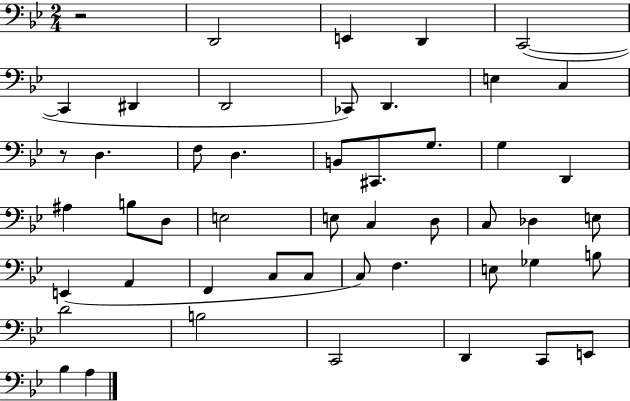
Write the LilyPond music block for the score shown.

{
  \clef bass
  \numericTimeSignature
  \time 2/4
  \key bes \major
  r2 | d,2 | e,4 d,4 | c,2~( | \break c,4 dis,4 | d,2 | ces,8) d,4. | e4 c4 | \break r8 d4. | f8 d4. | b,8 cis,8. g8. | g4 d,4 | \break ais4 b8 d8 | e2 | e8 c4 d8 | c8 des4 e8 | \break e,4( a,4 | f,4 c8 c8 | c8) f4. | e8 ges4 b8 | \break d'2 | b2 | c,2 | d,4 c,8 e,8 | \break bes4 a4 | \bar "|."
}